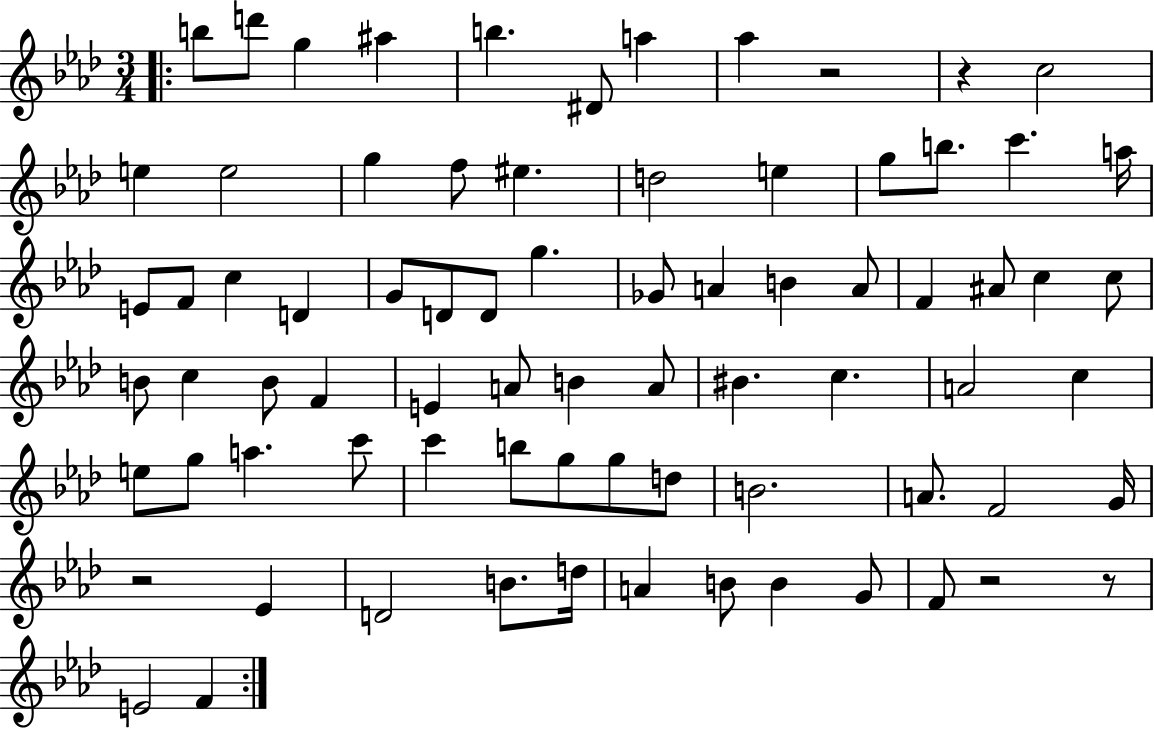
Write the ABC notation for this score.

X:1
T:
M:3/4
L:1/8
K:Ab
|: =b =d' g2 ^a2 | =b3 ^D =a2 | a2 z4 | z2 c4 |
=e2 =e4 | g2 f ^e3 | =d4 =e2 | g =b3/2 c'3 =a/2 |
=E F c2 =D2 | G =D =D g3 | _G =A2 =B2 =A | F2 ^A c2 c |
=B c2 =B F2 | =E2 =A =B2 =A | ^B3 c3 | =A4 c2 |
=e g =a3 c' | c'2 =b g g =d | =B6 | =A3/2 F4 G/2 |
z4 E2 | =D4 =B3/2 =d/2 | =A2 =B =B2 G | F z4 z |
=E4 F2 :|